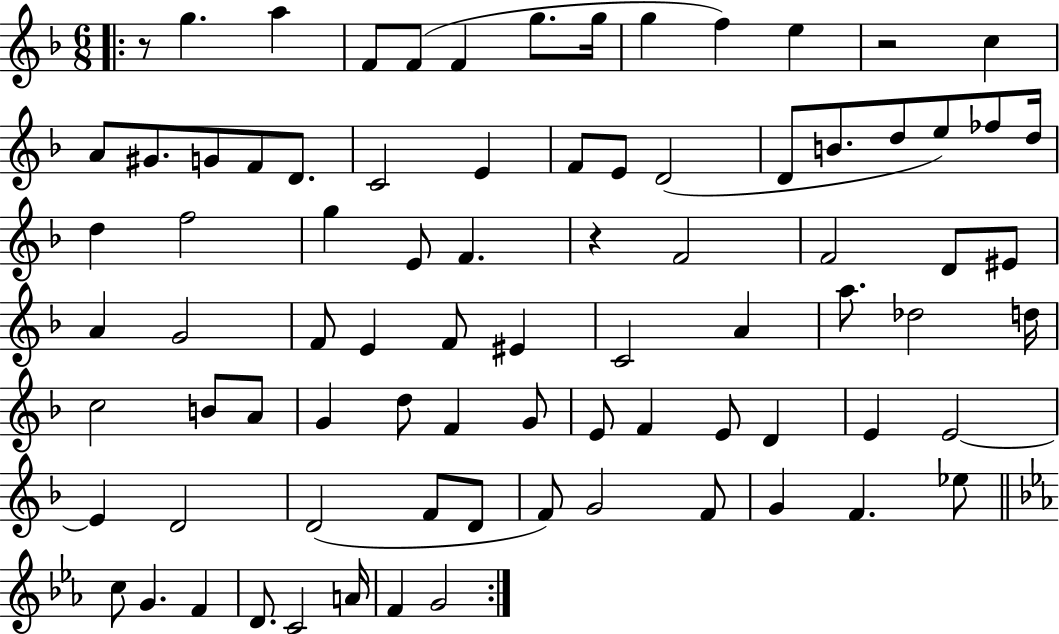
{
  \clef treble
  \numericTimeSignature
  \time 6/8
  \key f \major
  \repeat volta 2 { \bar ".|:" r8 g''4. a''4 | f'8 f'8( f'4 g''8. g''16 | g''4 f''4) e''4 | r2 c''4 | \break a'8 gis'8. g'8 f'8 d'8. | c'2 e'4 | f'8 e'8 d'2( | d'8 b'8. d''8 e''8) fes''8 d''16 | \break d''4 f''2 | g''4 e'8 f'4. | r4 f'2 | f'2 d'8 eis'8 | \break a'4 g'2 | f'8 e'4 f'8 eis'4 | c'2 a'4 | a''8. des''2 d''16 | \break c''2 b'8 a'8 | g'4 d''8 f'4 g'8 | e'8 f'4 e'8 d'4 | e'4 e'2~ | \break e'4 d'2 | d'2( f'8 d'8 | f'8) g'2 f'8 | g'4 f'4. ees''8 | \break \bar "||" \break \key c \minor c''8 g'4. f'4 | d'8. c'2 a'16 | f'4 g'2 | }
}